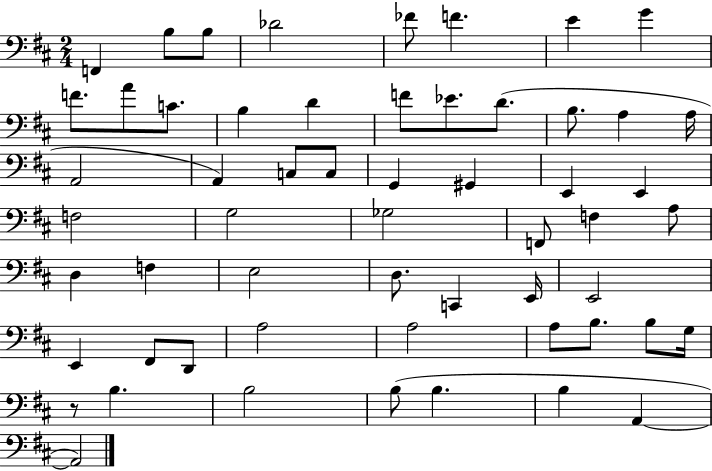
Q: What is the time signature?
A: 2/4